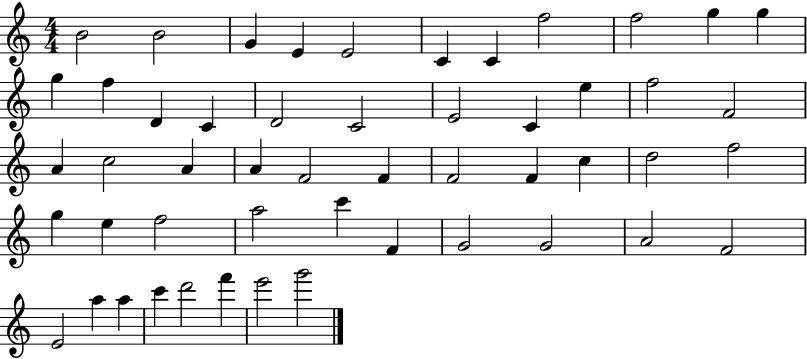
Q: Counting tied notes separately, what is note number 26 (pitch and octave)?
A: A4